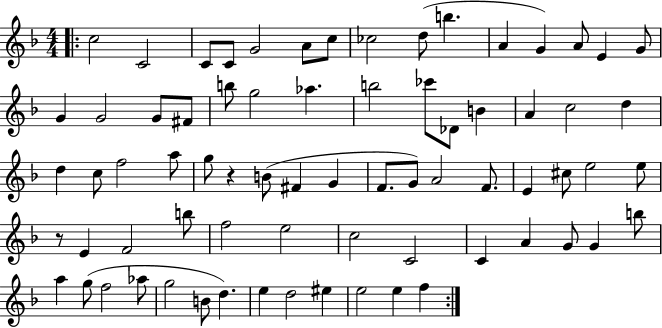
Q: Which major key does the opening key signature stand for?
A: F major